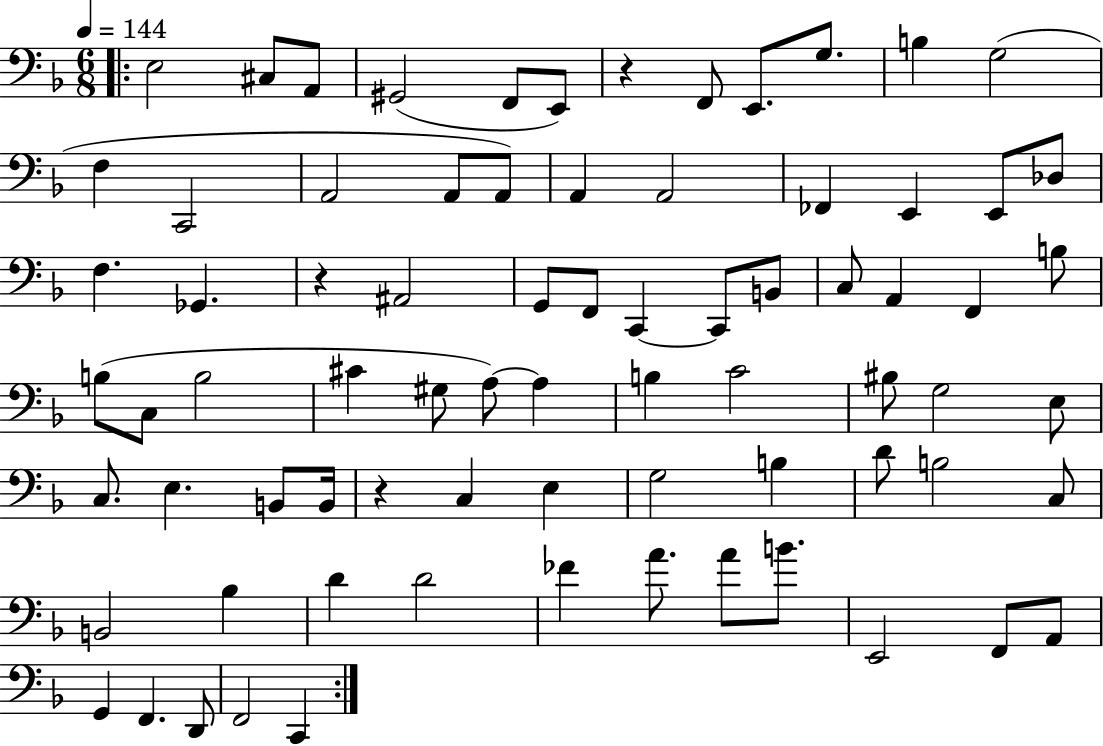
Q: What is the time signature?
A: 6/8